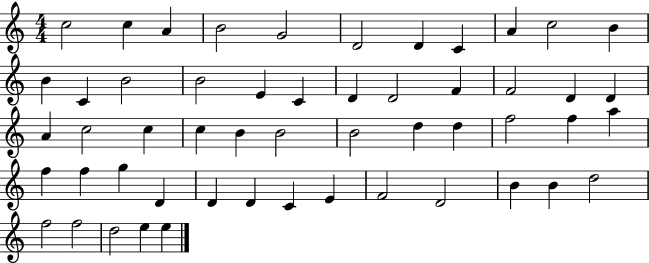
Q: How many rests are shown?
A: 0